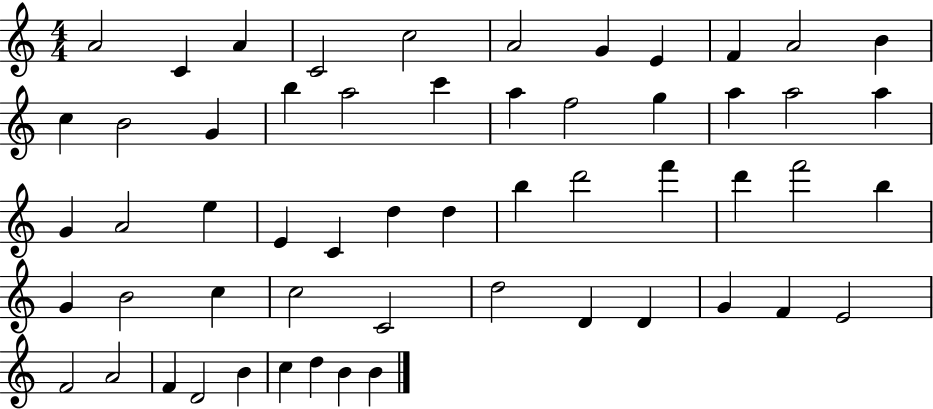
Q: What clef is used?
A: treble